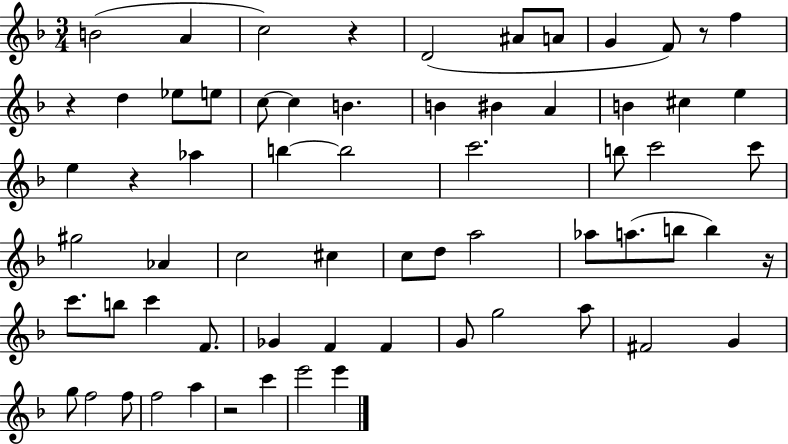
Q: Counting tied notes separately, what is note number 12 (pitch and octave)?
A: E5